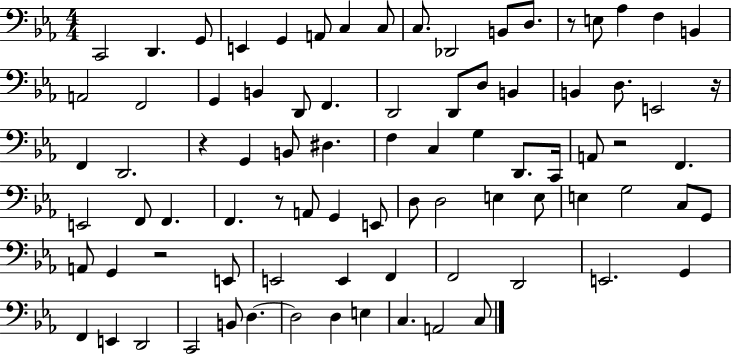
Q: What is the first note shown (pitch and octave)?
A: C2